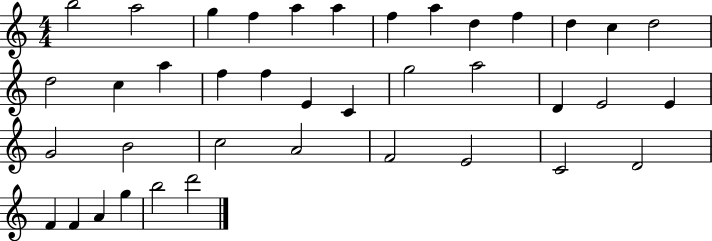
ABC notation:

X:1
T:
M:4/4
L:1/8
K:C
b4 a4 | g2 f2 a2 a2 | f2 a2 d2 f2 | d2 c2 d4 |
d4 c2 a2 | f2 f2 E2 C2 | g4 a4 | D2 E4 E2 |
G4 B4 | c4 A4 | F4 E4 | C4 D4 |
F2 F2 A2 g2 | b4 d'4 |]